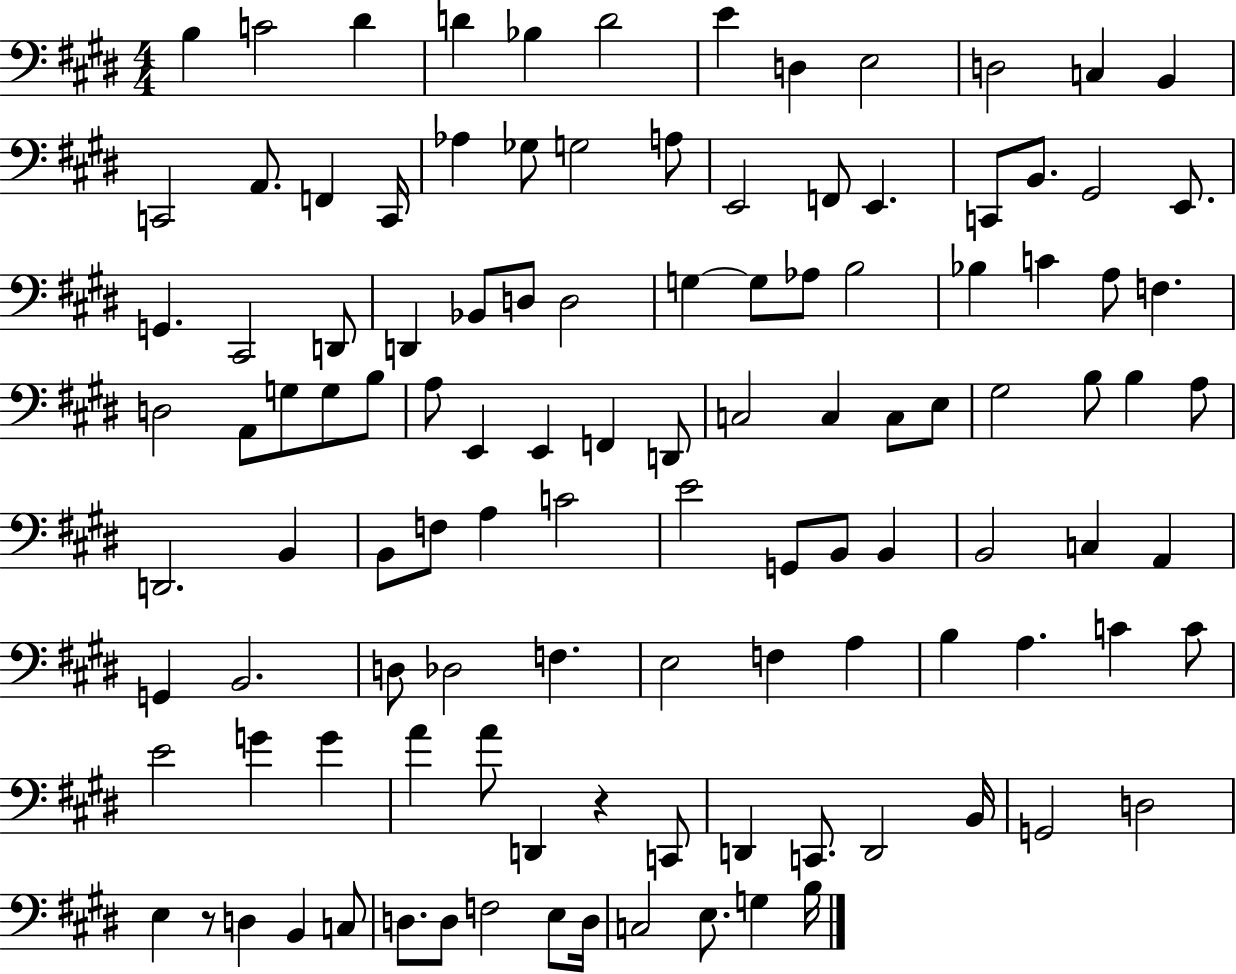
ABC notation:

X:1
T:
M:4/4
L:1/8
K:E clef=bass
B,2 =C4 D2 | =D2 _B,2 =D4 | E2 =D,2 E,4 | =D,4 =C,2 B,,2 |
=C,,4 A,,3/2 =F,,2 =C,,/2 | _A,2 _G, =G,4 =A, | E,,4 =F,, E,,3 | =C,, B,,3/2 G,,4 E,,3/2 |
=G,,3 C,,4 =D,, | =D,,2 _B,, =D, =D,4 | =G,2- =G, _A, B,4 | _B,2 =C2 A, =F,3 |
=D,4 A,, =G, =G, B, | A, E,,2 E,,2 =F,,2 =D,, | =C,4 =C,2 =C, E, | G,4 B, B,2 A, |
=D,,6 B,,2 | B,, =F, A,2 =C4 | E4 =G,, B,, B,,2 | B,,4 =C,2 A,,2 |
=G,,2 B,,6 | =D, _D,4 =F,3 | E,4 =F,2 A,2 | B,2 A,3 =C2 =C |
E4 =G2 =G2 | A2 A =D,,2 z2 =C,, | =D,,2 =C,,3/2 =D,,4 B,,/2 | =G,,4 =D,4 |
E,2 z =D,2 B,,2 =C, | =D,3/2 =D, =F,4 E, =D,/2 | =C,4 E,3/2 =G,2 B,/2 |]